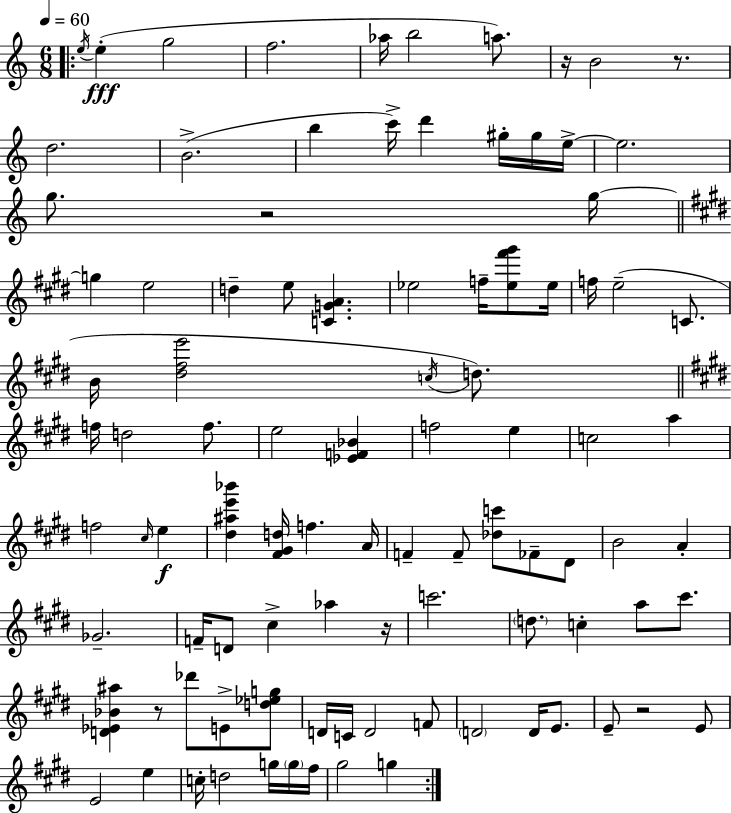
{E5/s} E5/q G5/h F5/h. Ab5/s B5/h A5/e. R/s B4/h R/e. D5/h. B4/h. B5/q C6/s D6/q G#5/s G#5/s E5/s E5/h. G5/e. R/h G5/s G5/q E5/h D5/q E5/e [C4,G4,A4]/q. Eb5/h F5/s [Eb5,F#6,G#6]/e Eb5/s F5/s E5/h C4/e. B4/s [D#5,F#5,E6]/h {C5/s} D5/e. F5/s D5/h F5/e. E5/h [Eb4,F4,Bb4]/q F5/h E5/q C5/h A5/q F5/h {C#5/s} E5/q [D#5,A#5,E6,Bb6]/q [F#4,G#4,D5]/s F5/q. A4/s F4/q F4/e [Db5,C6]/e Fb4/e D#4/e B4/h A4/q Gb4/h. F4/s D4/e C#5/q Ab5/q R/s C6/h. D5/e. C5/q A5/e C#6/e. [D4,Eb4,Bb4,A#5]/q R/e Db6/e E4/e [D5,Eb5,G5]/e D4/s C4/s D4/h F4/e D4/h D4/s E4/e. E4/e R/h E4/e E4/h E5/q C5/s D5/h G5/s G5/s F#5/s G#5/h G5/q